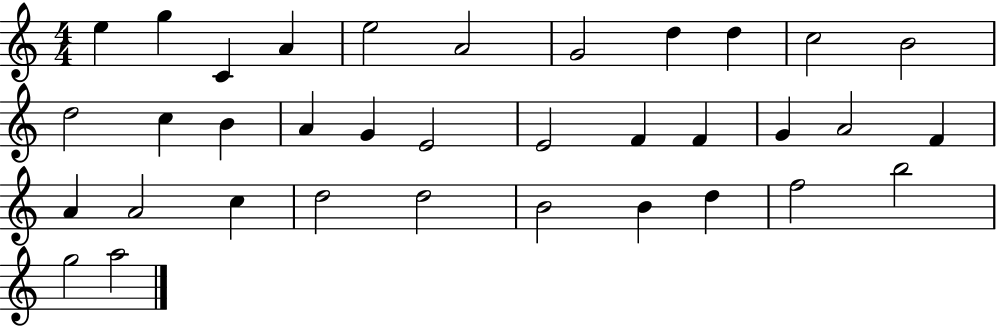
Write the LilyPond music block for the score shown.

{
  \clef treble
  \numericTimeSignature
  \time 4/4
  \key c \major
  e''4 g''4 c'4 a'4 | e''2 a'2 | g'2 d''4 d''4 | c''2 b'2 | \break d''2 c''4 b'4 | a'4 g'4 e'2 | e'2 f'4 f'4 | g'4 a'2 f'4 | \break a'4 a'2 c''4 | d''2 d''2 | b'2 b'4 d''4 | f''2 b''2 | \break g''2 a''2 | \bar "|."
}